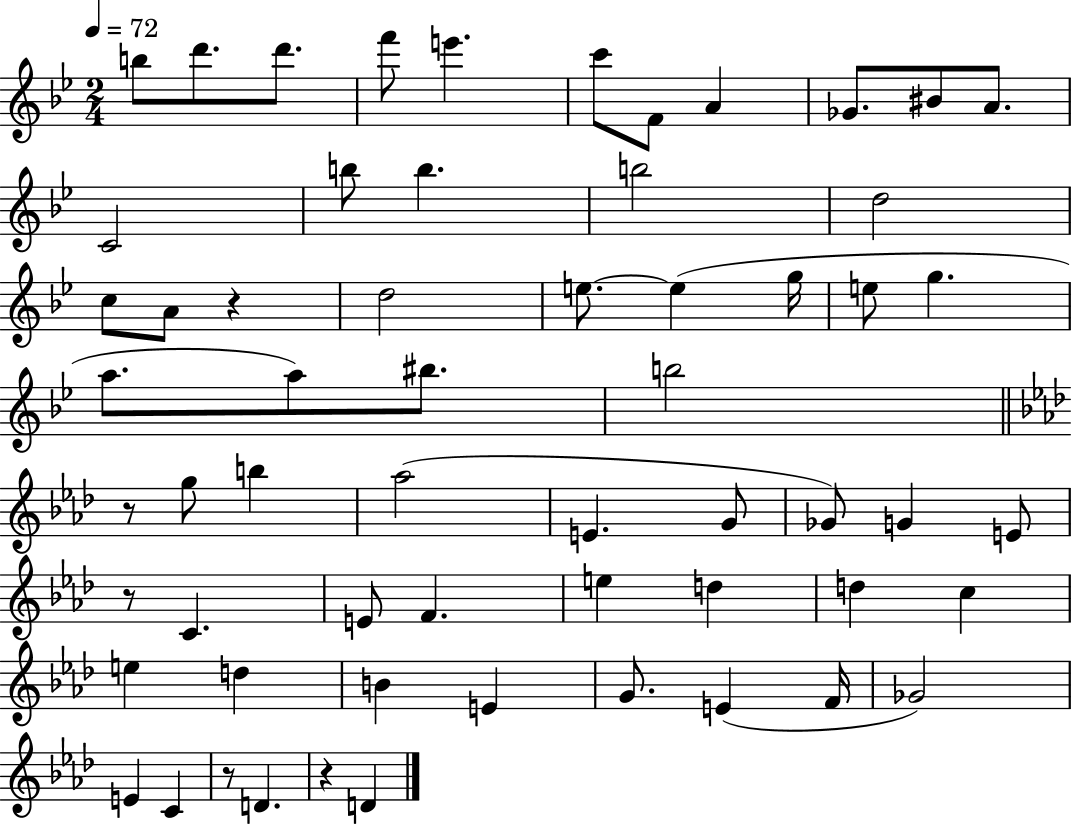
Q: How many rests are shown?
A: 5